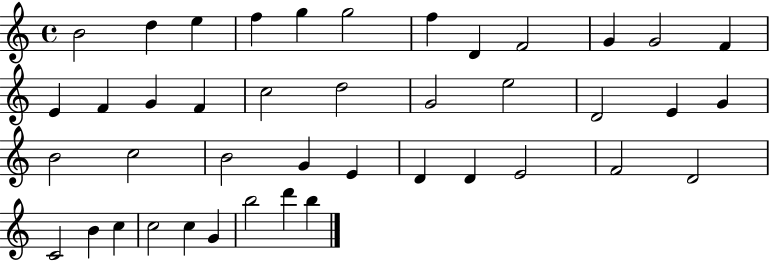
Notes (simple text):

B4/h D5/q E5/q F5/q G5/q G5/h F5/q D4/q F4/h G4/q G4/h F4/q E4/q F4/q G4/q F4/q C5/h D5/h G4/h E5/h D4/h E4/q G4/q B4/h C5/h B4/h G4/q E4/q D4/q D4/q E4/h F4/h D4/h C4/h B4/q C5/q C5/h C5/q G4/q B5/h D6/q B5/q